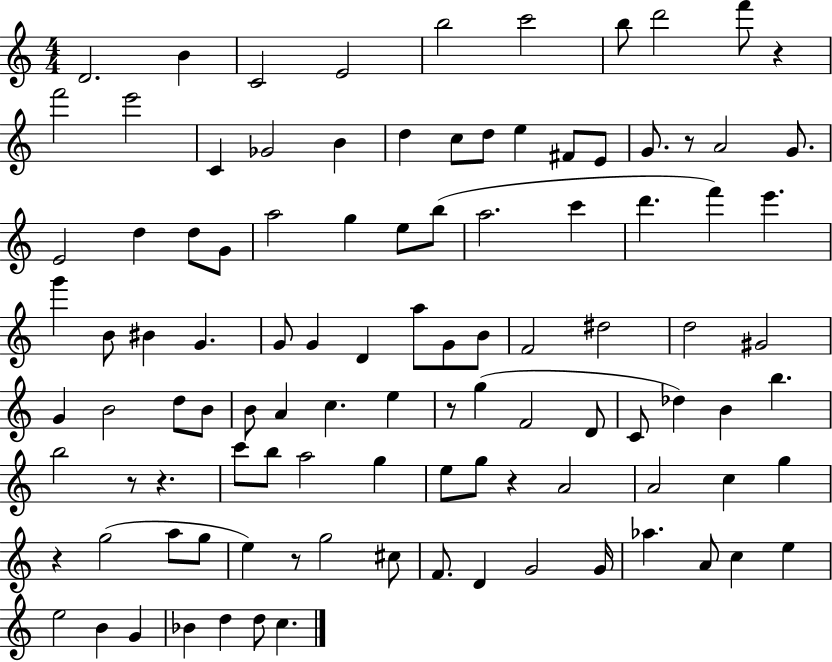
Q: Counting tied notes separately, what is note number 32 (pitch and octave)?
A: A5